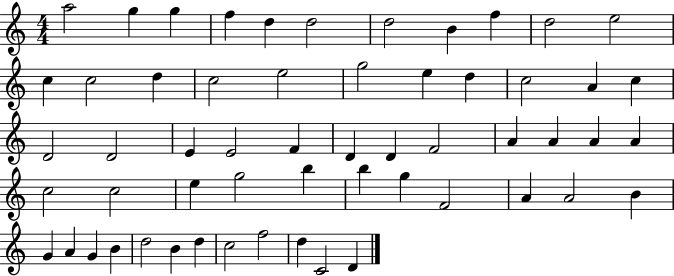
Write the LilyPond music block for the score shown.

{
  \clef treble
  \numericTimeSignature
  \time 4/4
  \key c \major
  a''2 g''4 g''4 | f''4 d''4 d''2 | d''2 b'4 f''4 | d''2 e''2 | \break c''4 c''2 d''4 | c''2 e''2 | g''2 e''4 d''4 | c''2 a'4 c''4 | \break d'2 d'2 | e'4 e'2 f'4 | d'4 d'4 f'2 | a'4 a'4 a'4 a'4 | \break c''2 c''2 | e''4 g''2 b''4 | b''4 g''4 f'2 | a'4 a'2 b'4 | \break g'4 a'4 g'4 b'4 | d''2 b'4 d''4 | c''2 f''2 | d''4 c'2 d'4 | \break \bar "|."
}